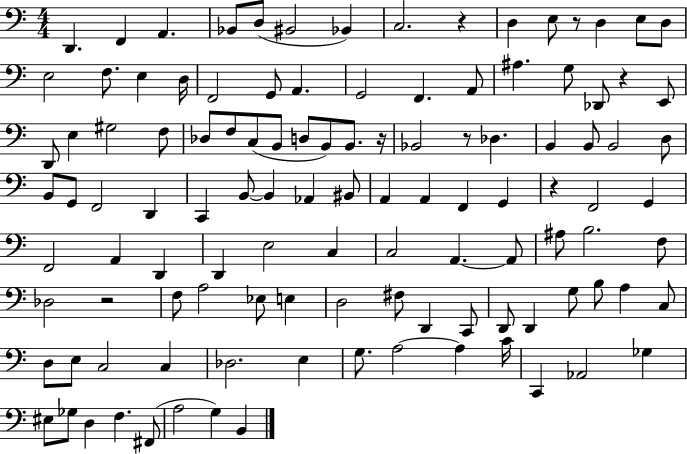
X:1
T:
M:4/4
L:1/8
K:C clef=bass
D,,3 F,,2 A,,3 | _B,, (D, ^B,,4 _B,,2) | C,6 z2 | D,2 E, z D,2 E, D, |
E,4 F,3/2 E,2 D,/2 | F,,4 G,, A,,3 | G,,4 F,,3 A,, | ^A,3 G, _D,, z2 E,, |
D,, E,2 ^G,4 F, | _D, F, (C, B,, =D, B,,) B,,3/2 z/2 | _B,,4 z _D,3 | B,,2 B,, B,,4 D, |
B,, G,, F,,4 D,,2 | C,,2 B,,- B,,2 _A,,2 ^B,, | A,,2 A,,2 F,,2 G,,2 | z2 F,,4 G,,2 |
F,,4 A,,2 D,,2 | D,,2 E,4 C,2 | C,4 A,,3- A,, | ^A, B,6 F, |
_D,4 z4 | F, A,4 _E, =E,2 | D,4 ^F, D,,2 C,, | D,, D,,2 G, B, A,2 C, |
D, E, C,4 C,2 | _D,6 E,2 | G,3/2 A,4- A,2 C/2 | C,,2 _A,,4 _G,2 |
^E, _G, D,2 F,3 (^F,, | A,4 G,2) B,,2 |]